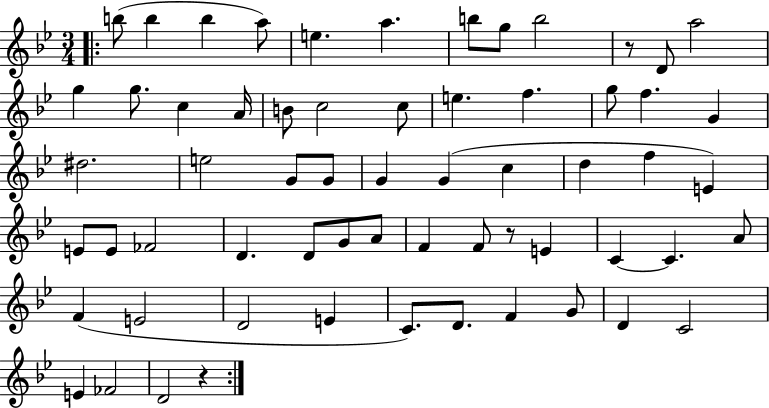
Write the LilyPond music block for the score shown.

{
  \clef treble
  \numericTimeSignature
  \time 3/4
  \key bes \major
  \repeat volta 2 { \bar ".|:" b''8( b''4 b''4 a''8) | e''4. a''4. | b''8 g''8 b''2 | r8 d'8 a''2 | \break g''4 g''8. c''4 a'16 | b'8 c''2 c''8 | e''4. f''4. | g''8 f''4. g'4 | \break dis''2. | e''2 g'8 g'8 | g'4 g'4( c''4 | d''4 f''4 e'4) | \break e'8 e'8 fes'2 | d'4. d'8 g'8 a'8 | f'4 f'8 r8 e'4 | c'4~ c'4. a'8 | \break f'4( e'2 | d'2 e'4 | c'8.) d'8. f'4 g'8 | d'4 c'2 | \break e'4 fes'2 | d'2 r4 | }
}